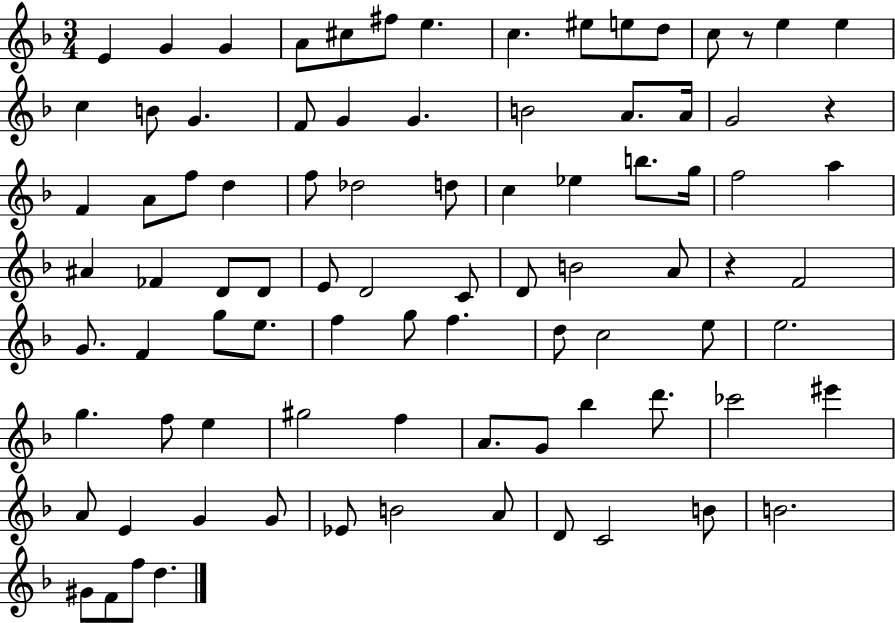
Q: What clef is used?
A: treble